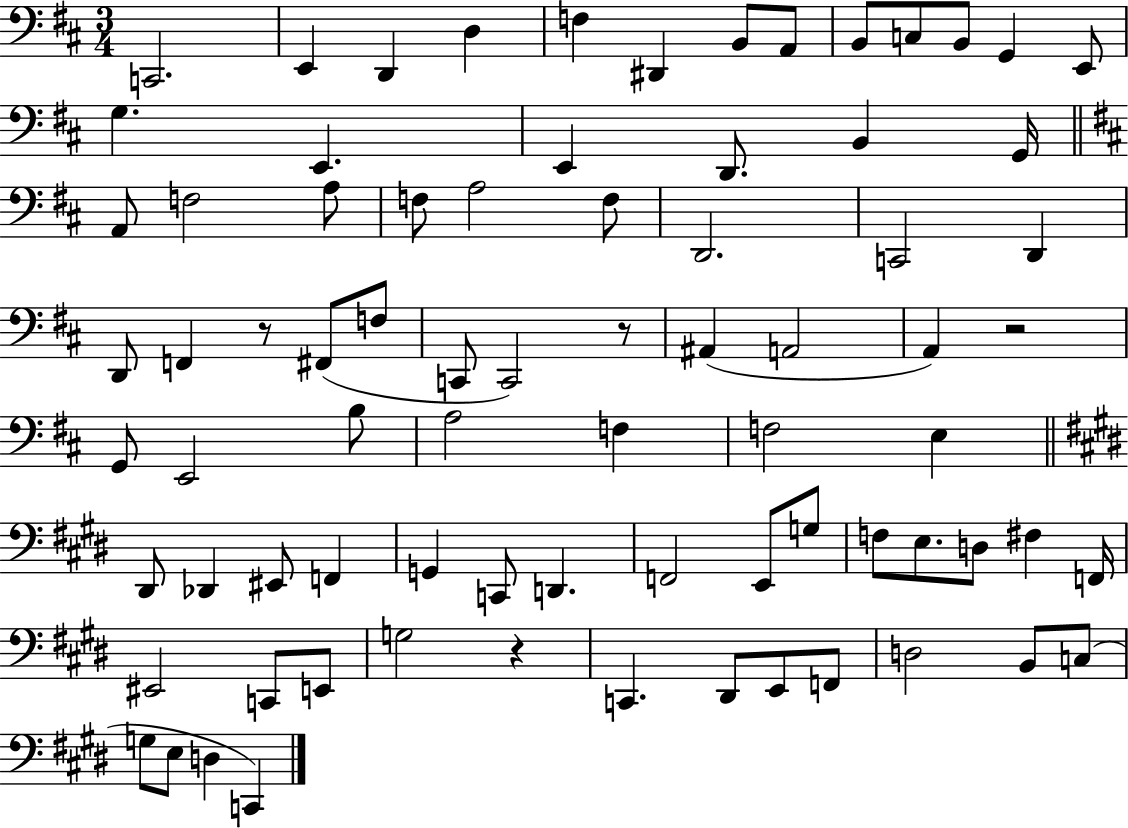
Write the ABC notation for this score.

X:1
T:
M:3/4
L:1/8
K:D clef=bass
=C,,6 | E,,2 D,,2 D,2 | =F,2 ^D,,2 B,, A,, | B,, =C, B,, G,,2 E,, |
G,3 E,,3 | E,,2 D,,3/2 B,,2 G,,/2 ||
K:Bm clef=bass
A,, =F,4 A, | =F, A,4 =F, | D,,6 | =C,,4 D,,2 |
D,, =F,,2 z (^F,, =F, | =C,, =C,,4) z | (^A,,2 =A,,4 | A,,2) z4 |
G,, E,,4 B, | A,4 =F,2 | =F,4 E,2 ||
K:E clef=bass
D,, _D,,2 ^E,, =F,,2 | =G,,2 =C,, =D,,3 | =F,,4 E,, =G, | =F, E,3/2 =D, ^F,2 =F,,/2 |
^E,,4 =C,, =E,, | =G,4 z2 | =C,,3 D,, E,, =F,, | =D,4 B,, (=C, |
=G, E, =D,2 =C,,2) |]